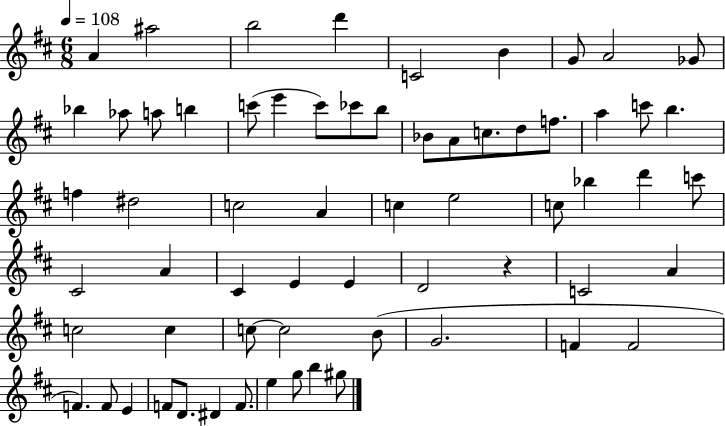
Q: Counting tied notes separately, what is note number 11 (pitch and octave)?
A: Ab5